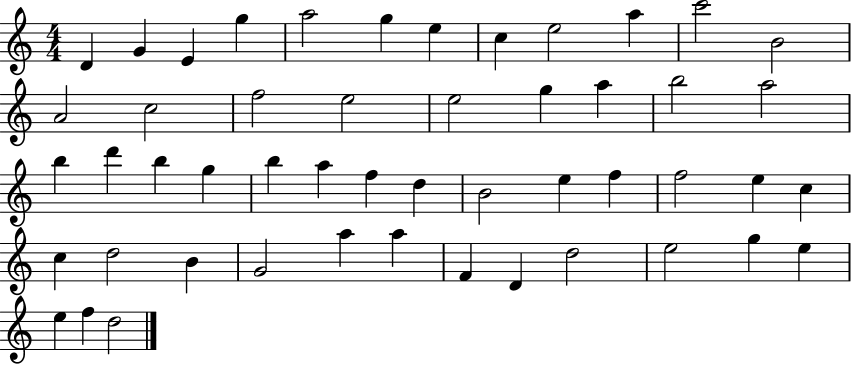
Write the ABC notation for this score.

X:1
T:
M:4/4
L:1/8
K:C
D2 G2 E2 g2 | a4 g2 e2 | c2 e4 a2 | c'4 B4 |
A4 c4 | f4 e4 | e4 g2 a2 | b4 a4 |
b2 d'2 b2 g2 | b2 a2 f2 d2 | B4 e2 f2 | f4 e2 c2 |
c2 d4 B2 | G4 a2 a2 | F2 D2 d4 | e4 g2 e2 |
e2 f2 d4 |]